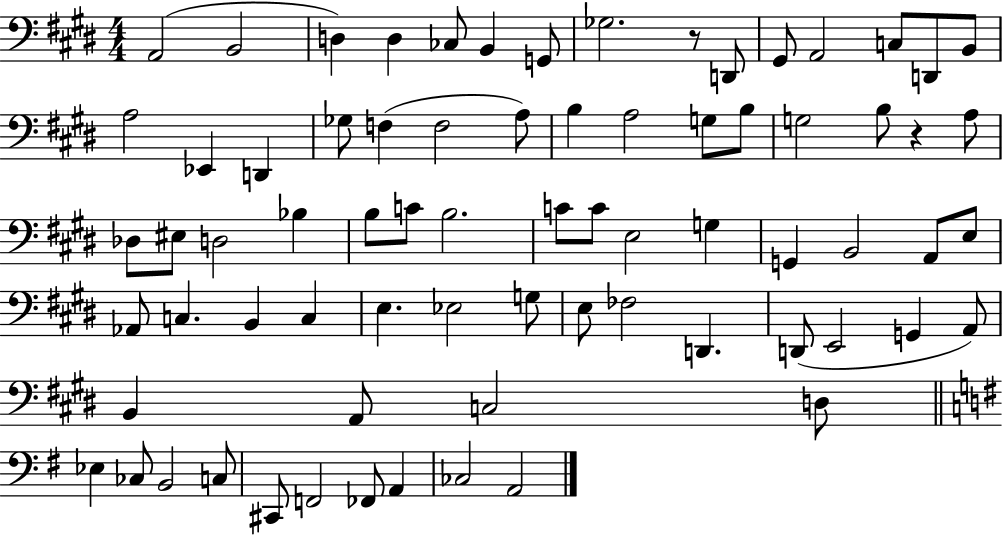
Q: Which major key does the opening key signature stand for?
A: E major